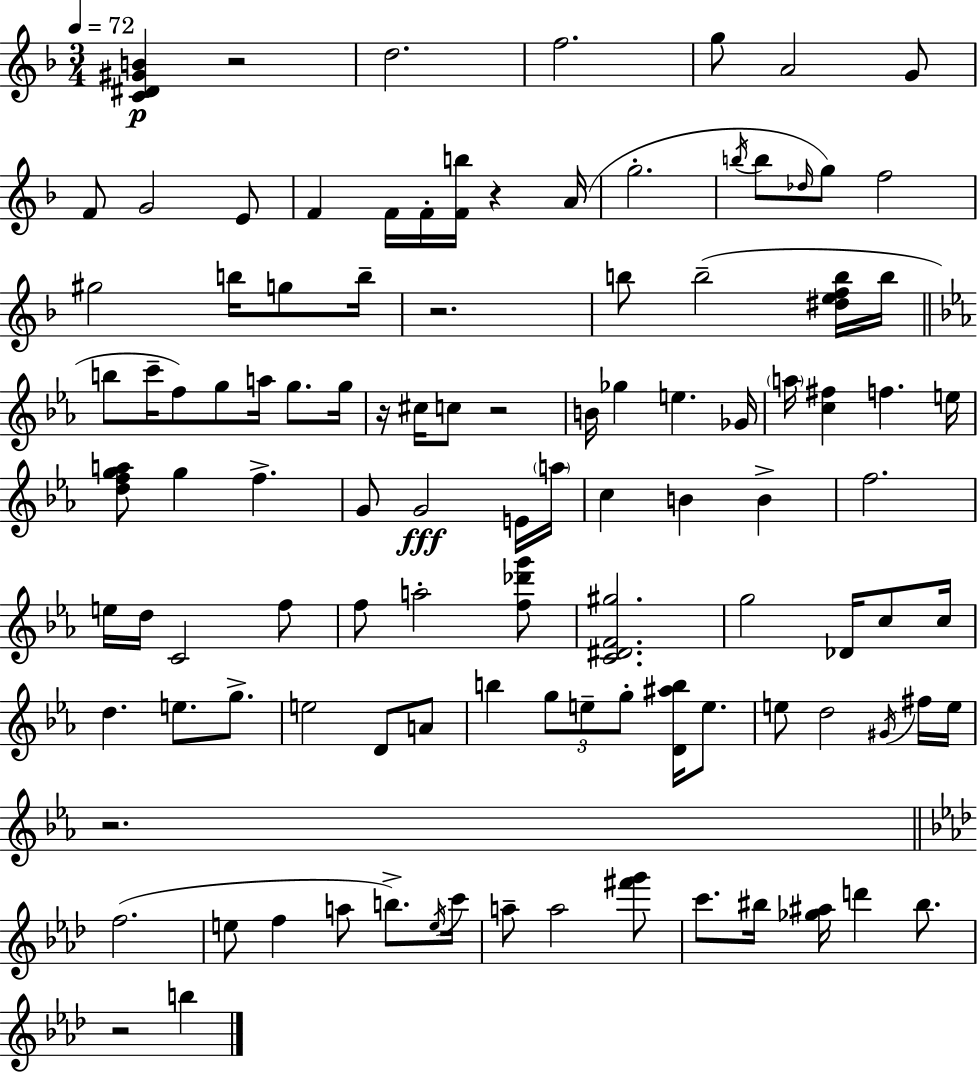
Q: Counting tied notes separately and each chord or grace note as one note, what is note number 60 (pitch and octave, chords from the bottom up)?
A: F5